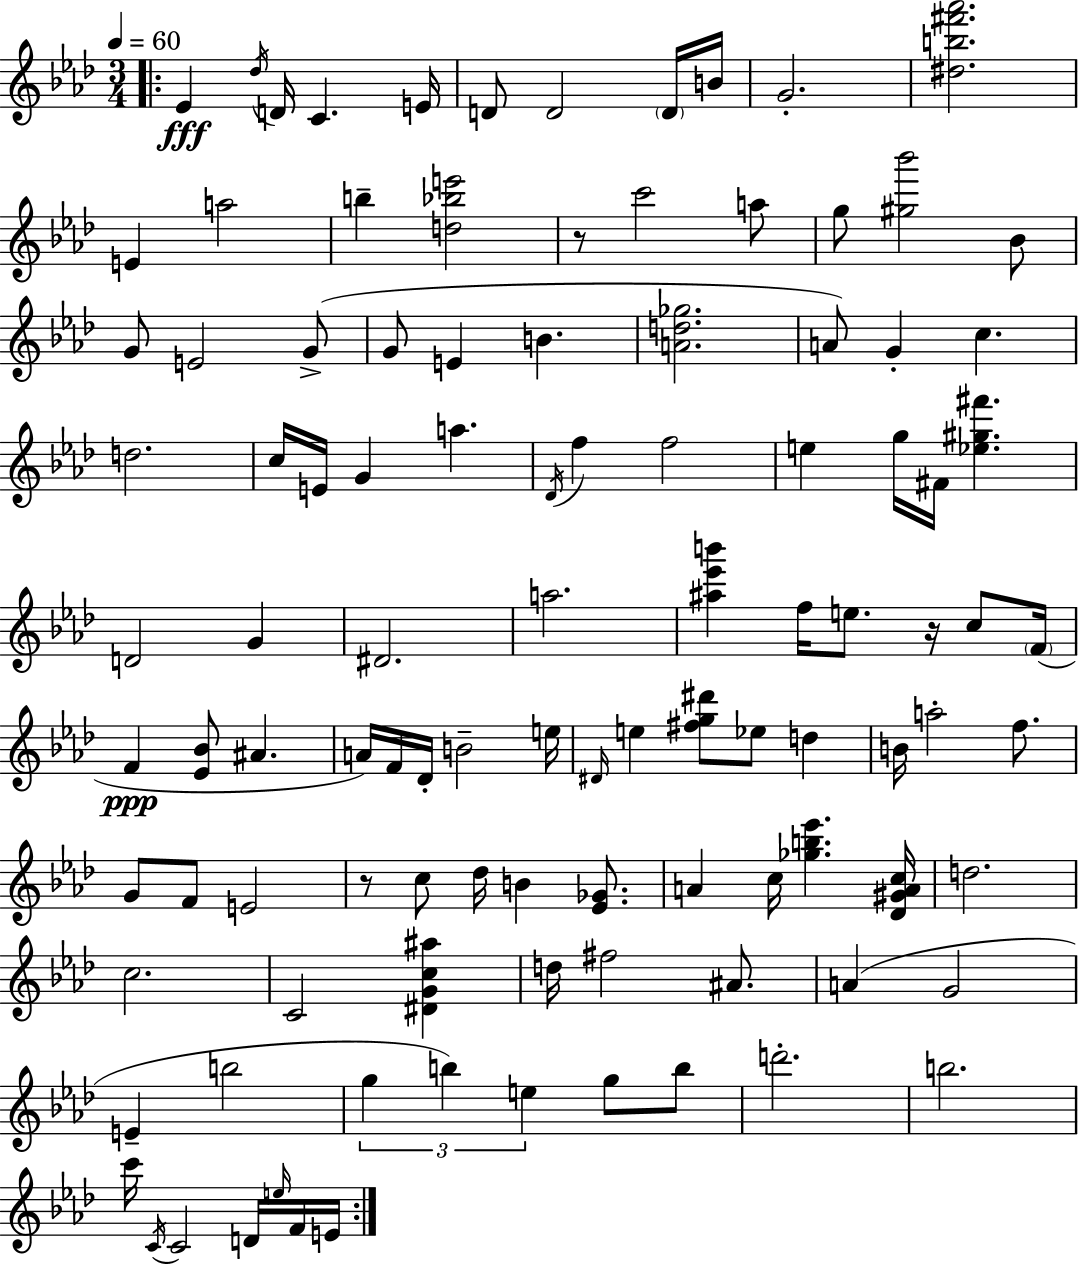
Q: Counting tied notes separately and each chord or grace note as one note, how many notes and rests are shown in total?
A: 106